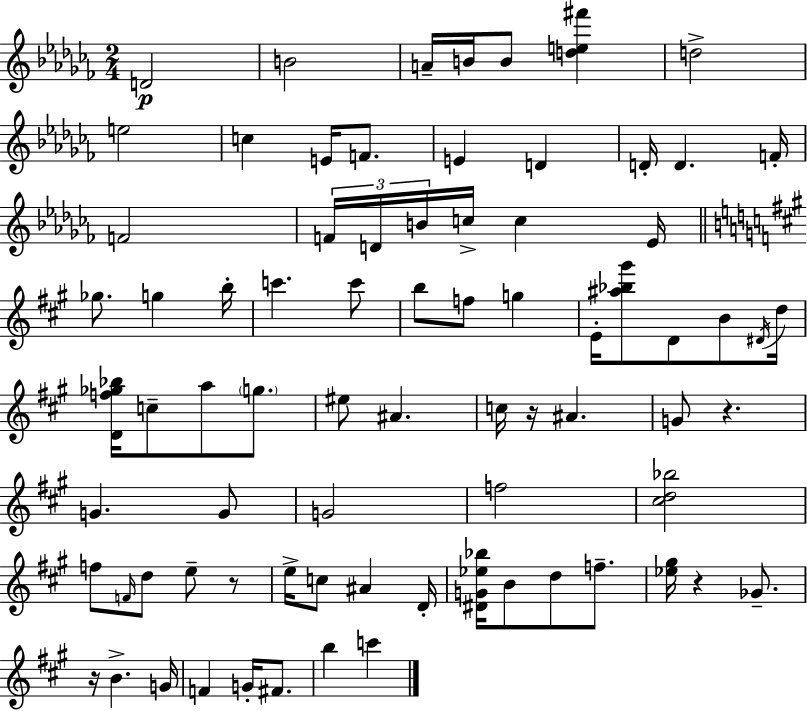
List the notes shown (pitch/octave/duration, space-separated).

D4/h B4/h A4/s B4/s B4/e [D5,E5,F#6]/q D5/h E5/h C5/q E4/s F4/e. E4/q D4/q D4/s D4/q. F4/s F4/h 3(F4/s D4/s B4/s) C5/s C5/q Eb4/s Gb5/e. G5/q B5/s C6/q. C6/e B5/e F5/e G5/q E4/s [A#5,Bb5,G#6]/e D4/e B4/e {D#4/s} D5/s [D4,F5,Gb5,Bb5]/s C5/e A5/e G5/e. E#5/e A#4/q. C5/s R/s A#4/q. G4/e R/q. G4/q. G4/e G4/h F5/h [C#5,D5,Bb5]/h F5/e {F4/s} D5/e E5/e R/e E5/s C5/e A#4/q D4/s [D#4,G4,Eb5,Bb5]/s B4/e D5/e F5/e. [Eb5,G#5]/s R/q Gb4/e. R/s B4/q. G4/s F4/q G4/s F#4/e. B5/q C6/q